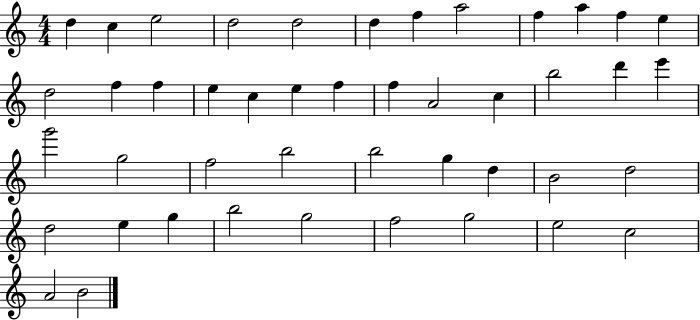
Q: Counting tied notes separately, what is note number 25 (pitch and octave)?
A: E6